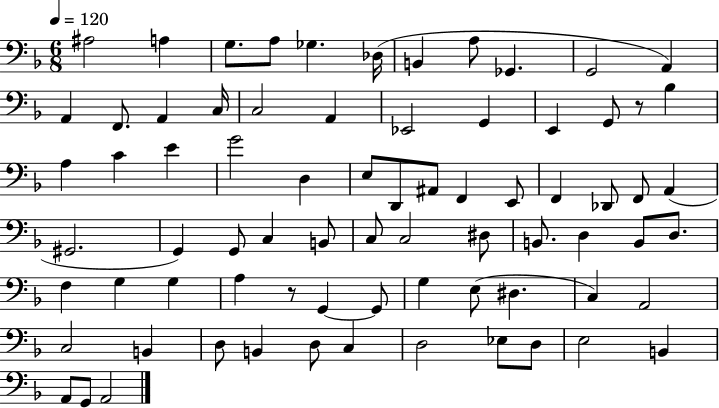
X:1
T:
M:6/8
L:1/8
Q:1/4=120
K:F clef=bass
^A,4 =A,2 | G,3/2 A, _G,3 (_D,/2 | =B,,2 A, _G,,3 | G,,4 A,,2) |
A,,2 F,,3/2 A,,2 C,/2 | C,4 A,,2 | _E,,4 G,,2 | E,,2 G,, z B,2 |
A,2 C2 E2 | G4 D,2 | E, D,, ^A,, F,,2 E,, | F,,2 _D,, F,, (A,,2 |
^G,,6 | G,,2) G,, C,2 =B,, | C, C,4 ^D, | =B,,3/2 D,2 =B,, D,3/2 |
F,2 G,2 G,2 | A,2 z G,,2- G,, | G,2 (E, ^D,3 | C,2) A,,4 |
C,4 =B,,2 | D, =B,,2 D, C,2 | D,4 _E, D, | E,4 =B,,2 |
A,, G,, A,,4 |]